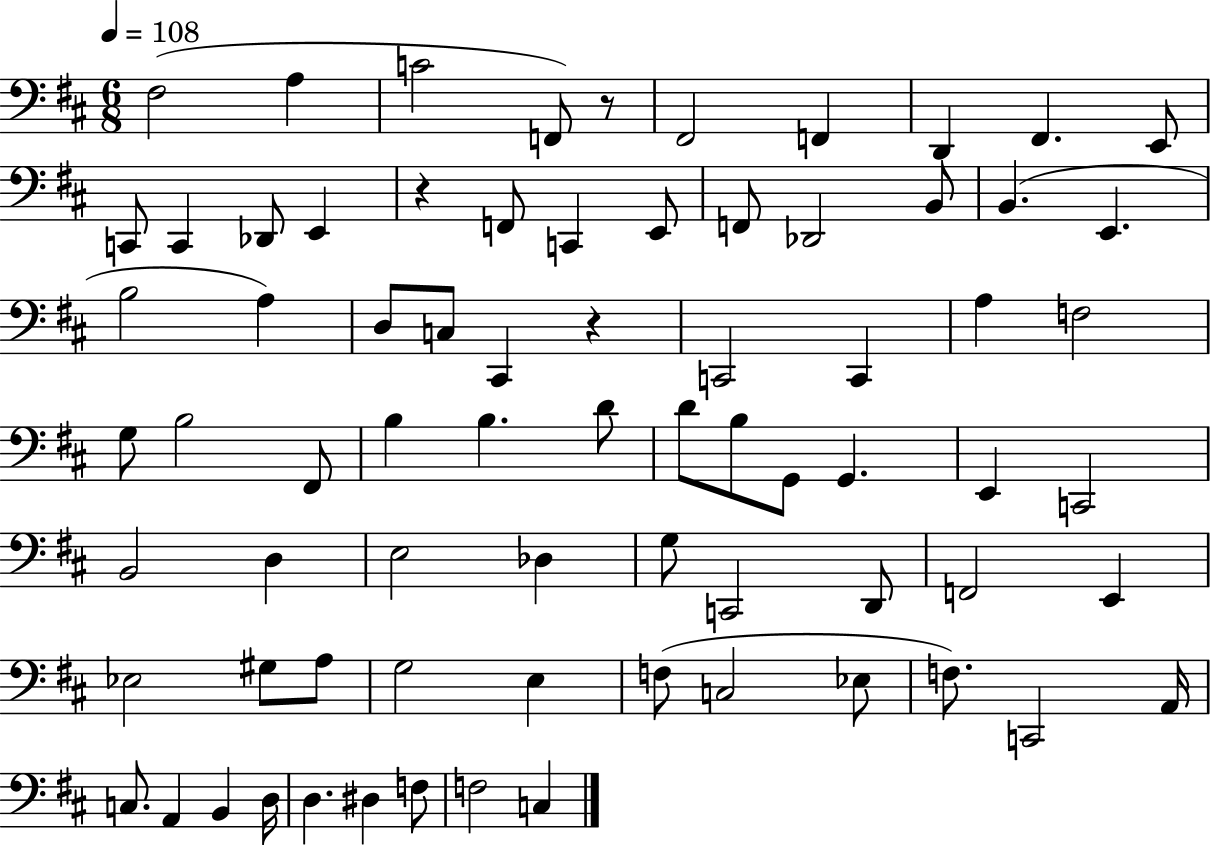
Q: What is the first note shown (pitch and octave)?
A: F#3